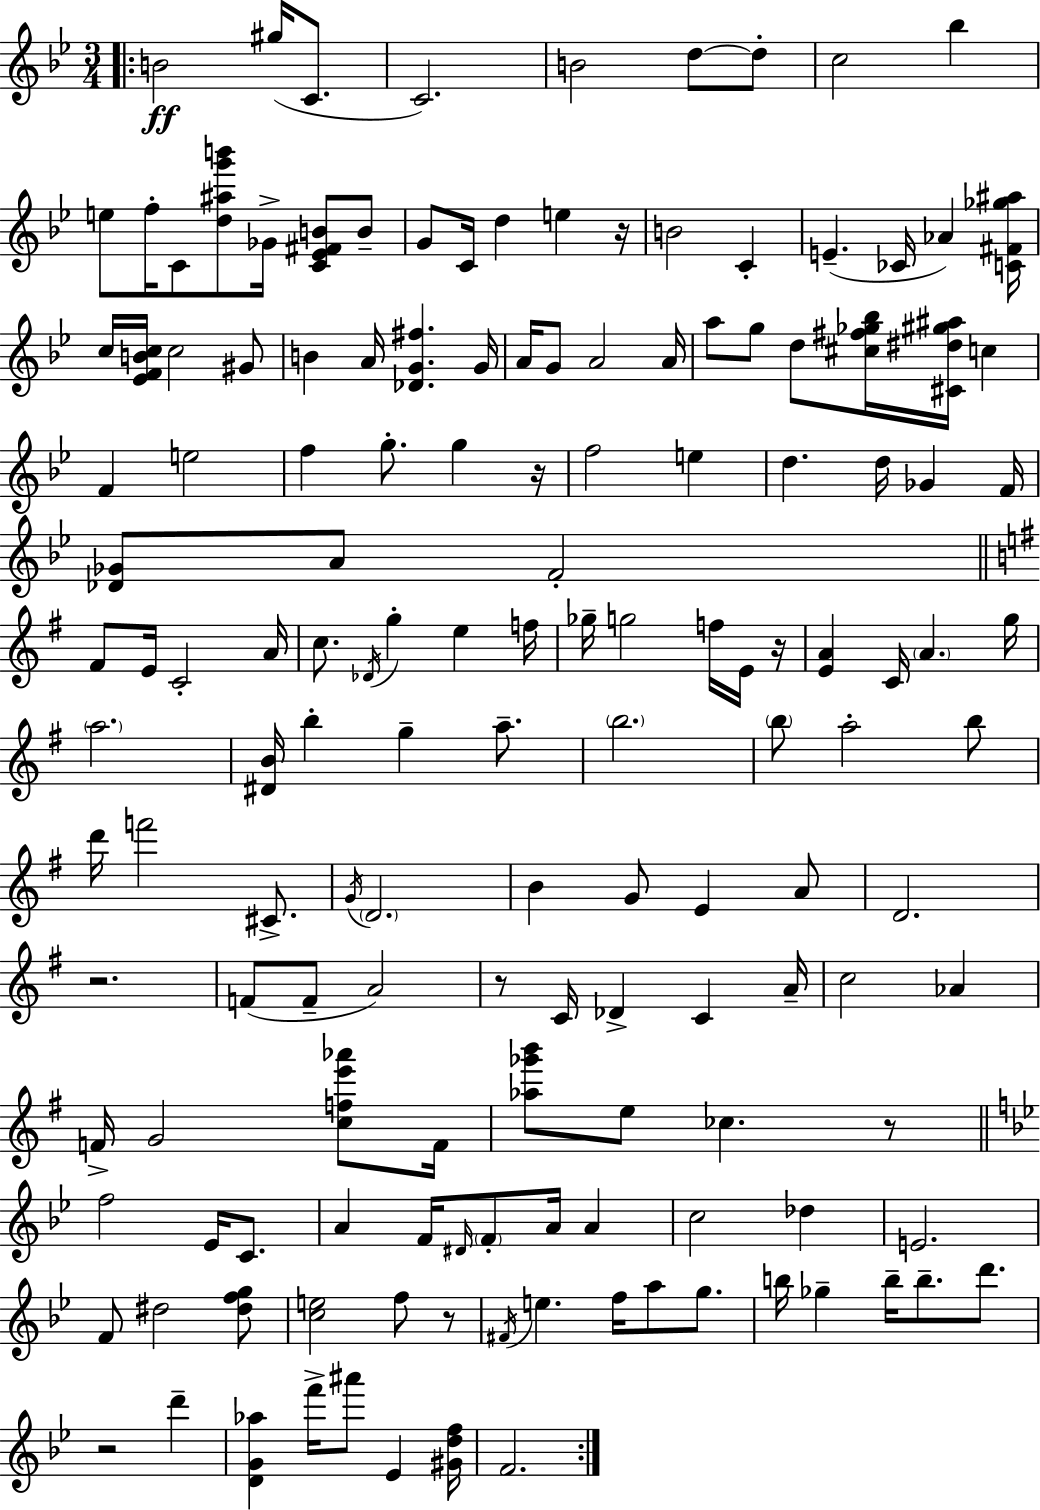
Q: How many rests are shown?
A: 8